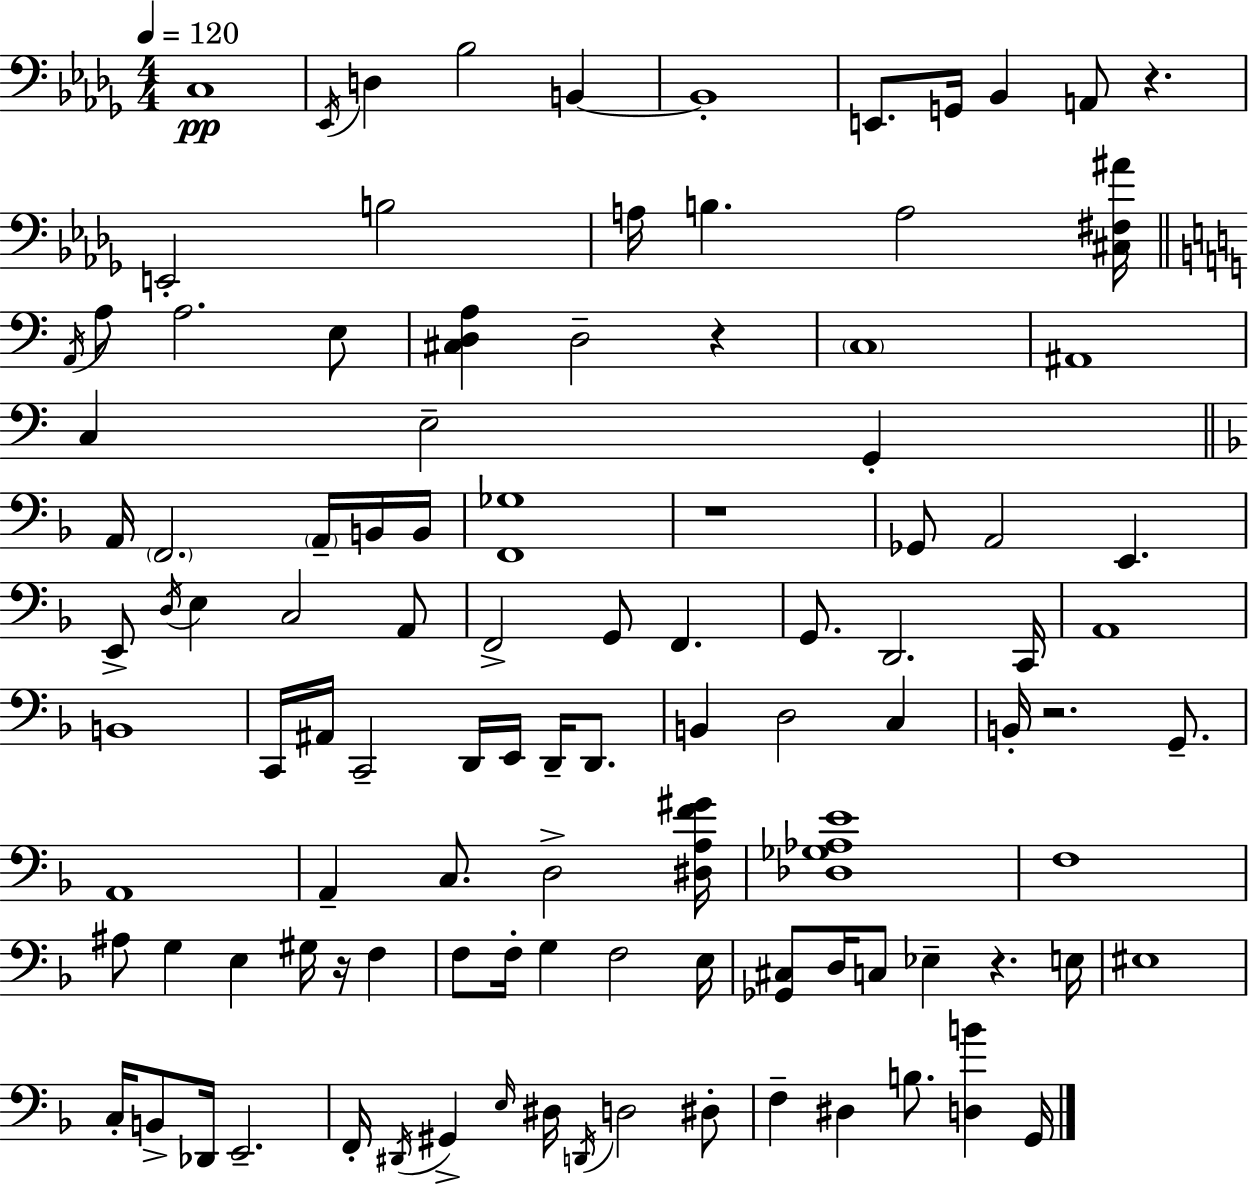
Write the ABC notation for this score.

X:1
T:
M:4/4
L:1/8
Q:1/4=120
K:Bbm clef=bass
!pp!C,8 | {/E,,/2} =D,2 B,4 =B,,2- | .=B,,8 | =E,,3/2 =G,,/2 B,,2 =A,, z3 |
.=E,,4 =B,4 | =A,/2 =B,3 =A,4 [^C,^F,^A]/2 ||
K:Am clef=bass
{/A,,/2} A, A,6 E, | [^C,D,A,]2 !tenuto!D,4 z2 | C,8 | ^A,,8 |
C,2 !tenuto!E,4 .G,,2 ||
K:Dm clef=bass
A,,/2 F,,6 !tenuto!A,,/2 =B,,/2 =B,,/2 | [F,,_G,]8 | z8 | _G,, A,,4 E,,3 |
!accent!E,, {/D,/2} E,2 C,4 A,, | !accent!F,,4 G,, F,,3 | G,,3/2 D,,6 C,,/2 | A,,8 |
=B,,8 | C,,/2 ^A,,/2 !tenuto!C,,4 D,,/2 E,,/2 !tenuto!D,,/2 D,,3/2 | =B,,2 D,4 C,2 | .=B,,/2 z6 !tenuto!G,,3/2 |
A,,8 | !tenuto!A,,2 C,3/2 !accent!D,4 [^D,A,F^G]/2 | [_D,_G,_A,E]8 | F,8 |
^A, G,2 E,2 ^G,/2 z/2 F,2 | F, .F,/2 G,2 F,4 E,/2 | [_G,,^C,] D,/2 =C, !tenuto!_E,2 z3 =E,/2 | ^E,8 |
.C,/2 !accent!=B,, _D,,/2 !tenuto!E,,6 | .F,,/2 {/^D,,/2} !accent!^G,,2 {E,/2} ^D,/2 {/=D,,/2} =D,4 .^D, | !tenuto!F,2 ^D,2 =B,3/2 [=D,=B]2 G,,/2 |]